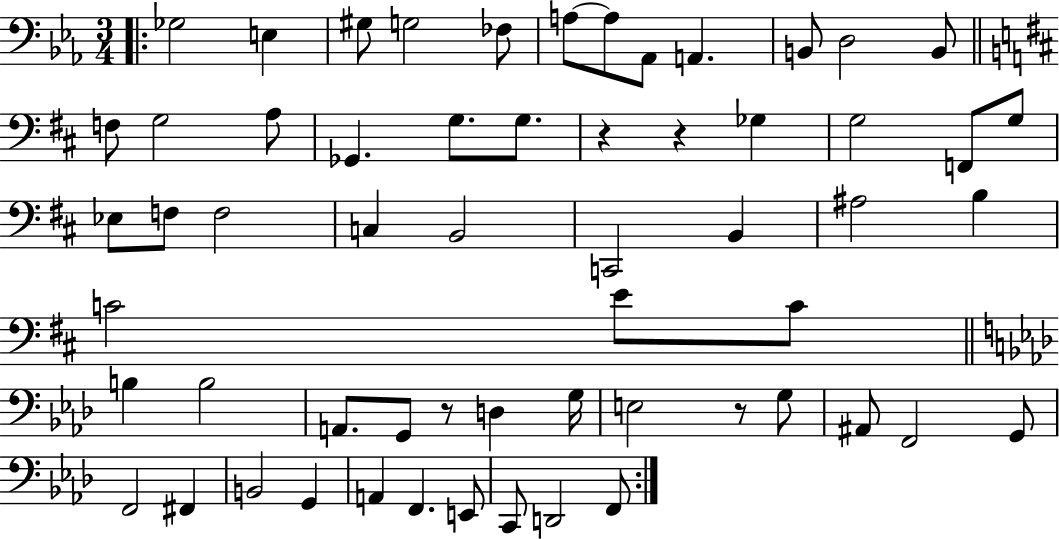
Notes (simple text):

Gb3/h E3/q G#3/e G3/h Fb3/e A3/e A3/e Ab2/e A2/q. B2/e D3/h B2/e F3/e G3/h A3/e Gb2/q. G3/e. G3/e. R/q R/q Gb3/q G3/h F2/e G3/e Eb3/e F3/e F3/h C3/q B2/h C2/h B2/q A#3/h B3/q C4/h E4/e C4/e B3/q B3/h A2/e. G2/e R/e D3/q G3/s E3/h R/e G3/e A#2/e F2/h G2/e F2/h F#2/q B2/h G2/q A2/q F2/q. E2/e C2/e D2/h F2/e